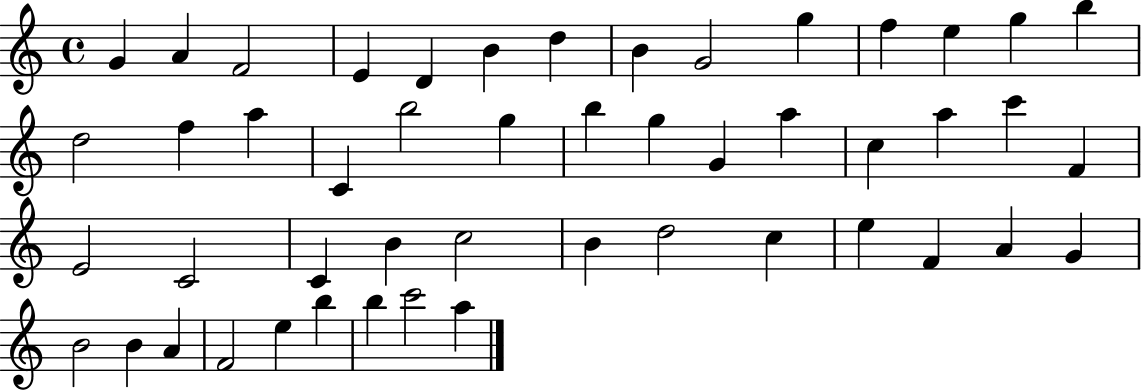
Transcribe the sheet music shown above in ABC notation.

X:1
T:
M:C
L:1/8
K:C
G2 A2 F4 | E2 D2 B2 d2 | B2 G4 g2 | f2 e2 g2 b2 |
d4 f2 a2 | C2 b4 g2 | b2 g2 G2 a2 | c2 a2 c'2 F2 |
E4 C4 | C2 B2 c4 | B2 d4 c2 | e2 F2 A2 G2 |
B4 B2 A2 | F4 e2 b2 | b2 c'4 a2 |]